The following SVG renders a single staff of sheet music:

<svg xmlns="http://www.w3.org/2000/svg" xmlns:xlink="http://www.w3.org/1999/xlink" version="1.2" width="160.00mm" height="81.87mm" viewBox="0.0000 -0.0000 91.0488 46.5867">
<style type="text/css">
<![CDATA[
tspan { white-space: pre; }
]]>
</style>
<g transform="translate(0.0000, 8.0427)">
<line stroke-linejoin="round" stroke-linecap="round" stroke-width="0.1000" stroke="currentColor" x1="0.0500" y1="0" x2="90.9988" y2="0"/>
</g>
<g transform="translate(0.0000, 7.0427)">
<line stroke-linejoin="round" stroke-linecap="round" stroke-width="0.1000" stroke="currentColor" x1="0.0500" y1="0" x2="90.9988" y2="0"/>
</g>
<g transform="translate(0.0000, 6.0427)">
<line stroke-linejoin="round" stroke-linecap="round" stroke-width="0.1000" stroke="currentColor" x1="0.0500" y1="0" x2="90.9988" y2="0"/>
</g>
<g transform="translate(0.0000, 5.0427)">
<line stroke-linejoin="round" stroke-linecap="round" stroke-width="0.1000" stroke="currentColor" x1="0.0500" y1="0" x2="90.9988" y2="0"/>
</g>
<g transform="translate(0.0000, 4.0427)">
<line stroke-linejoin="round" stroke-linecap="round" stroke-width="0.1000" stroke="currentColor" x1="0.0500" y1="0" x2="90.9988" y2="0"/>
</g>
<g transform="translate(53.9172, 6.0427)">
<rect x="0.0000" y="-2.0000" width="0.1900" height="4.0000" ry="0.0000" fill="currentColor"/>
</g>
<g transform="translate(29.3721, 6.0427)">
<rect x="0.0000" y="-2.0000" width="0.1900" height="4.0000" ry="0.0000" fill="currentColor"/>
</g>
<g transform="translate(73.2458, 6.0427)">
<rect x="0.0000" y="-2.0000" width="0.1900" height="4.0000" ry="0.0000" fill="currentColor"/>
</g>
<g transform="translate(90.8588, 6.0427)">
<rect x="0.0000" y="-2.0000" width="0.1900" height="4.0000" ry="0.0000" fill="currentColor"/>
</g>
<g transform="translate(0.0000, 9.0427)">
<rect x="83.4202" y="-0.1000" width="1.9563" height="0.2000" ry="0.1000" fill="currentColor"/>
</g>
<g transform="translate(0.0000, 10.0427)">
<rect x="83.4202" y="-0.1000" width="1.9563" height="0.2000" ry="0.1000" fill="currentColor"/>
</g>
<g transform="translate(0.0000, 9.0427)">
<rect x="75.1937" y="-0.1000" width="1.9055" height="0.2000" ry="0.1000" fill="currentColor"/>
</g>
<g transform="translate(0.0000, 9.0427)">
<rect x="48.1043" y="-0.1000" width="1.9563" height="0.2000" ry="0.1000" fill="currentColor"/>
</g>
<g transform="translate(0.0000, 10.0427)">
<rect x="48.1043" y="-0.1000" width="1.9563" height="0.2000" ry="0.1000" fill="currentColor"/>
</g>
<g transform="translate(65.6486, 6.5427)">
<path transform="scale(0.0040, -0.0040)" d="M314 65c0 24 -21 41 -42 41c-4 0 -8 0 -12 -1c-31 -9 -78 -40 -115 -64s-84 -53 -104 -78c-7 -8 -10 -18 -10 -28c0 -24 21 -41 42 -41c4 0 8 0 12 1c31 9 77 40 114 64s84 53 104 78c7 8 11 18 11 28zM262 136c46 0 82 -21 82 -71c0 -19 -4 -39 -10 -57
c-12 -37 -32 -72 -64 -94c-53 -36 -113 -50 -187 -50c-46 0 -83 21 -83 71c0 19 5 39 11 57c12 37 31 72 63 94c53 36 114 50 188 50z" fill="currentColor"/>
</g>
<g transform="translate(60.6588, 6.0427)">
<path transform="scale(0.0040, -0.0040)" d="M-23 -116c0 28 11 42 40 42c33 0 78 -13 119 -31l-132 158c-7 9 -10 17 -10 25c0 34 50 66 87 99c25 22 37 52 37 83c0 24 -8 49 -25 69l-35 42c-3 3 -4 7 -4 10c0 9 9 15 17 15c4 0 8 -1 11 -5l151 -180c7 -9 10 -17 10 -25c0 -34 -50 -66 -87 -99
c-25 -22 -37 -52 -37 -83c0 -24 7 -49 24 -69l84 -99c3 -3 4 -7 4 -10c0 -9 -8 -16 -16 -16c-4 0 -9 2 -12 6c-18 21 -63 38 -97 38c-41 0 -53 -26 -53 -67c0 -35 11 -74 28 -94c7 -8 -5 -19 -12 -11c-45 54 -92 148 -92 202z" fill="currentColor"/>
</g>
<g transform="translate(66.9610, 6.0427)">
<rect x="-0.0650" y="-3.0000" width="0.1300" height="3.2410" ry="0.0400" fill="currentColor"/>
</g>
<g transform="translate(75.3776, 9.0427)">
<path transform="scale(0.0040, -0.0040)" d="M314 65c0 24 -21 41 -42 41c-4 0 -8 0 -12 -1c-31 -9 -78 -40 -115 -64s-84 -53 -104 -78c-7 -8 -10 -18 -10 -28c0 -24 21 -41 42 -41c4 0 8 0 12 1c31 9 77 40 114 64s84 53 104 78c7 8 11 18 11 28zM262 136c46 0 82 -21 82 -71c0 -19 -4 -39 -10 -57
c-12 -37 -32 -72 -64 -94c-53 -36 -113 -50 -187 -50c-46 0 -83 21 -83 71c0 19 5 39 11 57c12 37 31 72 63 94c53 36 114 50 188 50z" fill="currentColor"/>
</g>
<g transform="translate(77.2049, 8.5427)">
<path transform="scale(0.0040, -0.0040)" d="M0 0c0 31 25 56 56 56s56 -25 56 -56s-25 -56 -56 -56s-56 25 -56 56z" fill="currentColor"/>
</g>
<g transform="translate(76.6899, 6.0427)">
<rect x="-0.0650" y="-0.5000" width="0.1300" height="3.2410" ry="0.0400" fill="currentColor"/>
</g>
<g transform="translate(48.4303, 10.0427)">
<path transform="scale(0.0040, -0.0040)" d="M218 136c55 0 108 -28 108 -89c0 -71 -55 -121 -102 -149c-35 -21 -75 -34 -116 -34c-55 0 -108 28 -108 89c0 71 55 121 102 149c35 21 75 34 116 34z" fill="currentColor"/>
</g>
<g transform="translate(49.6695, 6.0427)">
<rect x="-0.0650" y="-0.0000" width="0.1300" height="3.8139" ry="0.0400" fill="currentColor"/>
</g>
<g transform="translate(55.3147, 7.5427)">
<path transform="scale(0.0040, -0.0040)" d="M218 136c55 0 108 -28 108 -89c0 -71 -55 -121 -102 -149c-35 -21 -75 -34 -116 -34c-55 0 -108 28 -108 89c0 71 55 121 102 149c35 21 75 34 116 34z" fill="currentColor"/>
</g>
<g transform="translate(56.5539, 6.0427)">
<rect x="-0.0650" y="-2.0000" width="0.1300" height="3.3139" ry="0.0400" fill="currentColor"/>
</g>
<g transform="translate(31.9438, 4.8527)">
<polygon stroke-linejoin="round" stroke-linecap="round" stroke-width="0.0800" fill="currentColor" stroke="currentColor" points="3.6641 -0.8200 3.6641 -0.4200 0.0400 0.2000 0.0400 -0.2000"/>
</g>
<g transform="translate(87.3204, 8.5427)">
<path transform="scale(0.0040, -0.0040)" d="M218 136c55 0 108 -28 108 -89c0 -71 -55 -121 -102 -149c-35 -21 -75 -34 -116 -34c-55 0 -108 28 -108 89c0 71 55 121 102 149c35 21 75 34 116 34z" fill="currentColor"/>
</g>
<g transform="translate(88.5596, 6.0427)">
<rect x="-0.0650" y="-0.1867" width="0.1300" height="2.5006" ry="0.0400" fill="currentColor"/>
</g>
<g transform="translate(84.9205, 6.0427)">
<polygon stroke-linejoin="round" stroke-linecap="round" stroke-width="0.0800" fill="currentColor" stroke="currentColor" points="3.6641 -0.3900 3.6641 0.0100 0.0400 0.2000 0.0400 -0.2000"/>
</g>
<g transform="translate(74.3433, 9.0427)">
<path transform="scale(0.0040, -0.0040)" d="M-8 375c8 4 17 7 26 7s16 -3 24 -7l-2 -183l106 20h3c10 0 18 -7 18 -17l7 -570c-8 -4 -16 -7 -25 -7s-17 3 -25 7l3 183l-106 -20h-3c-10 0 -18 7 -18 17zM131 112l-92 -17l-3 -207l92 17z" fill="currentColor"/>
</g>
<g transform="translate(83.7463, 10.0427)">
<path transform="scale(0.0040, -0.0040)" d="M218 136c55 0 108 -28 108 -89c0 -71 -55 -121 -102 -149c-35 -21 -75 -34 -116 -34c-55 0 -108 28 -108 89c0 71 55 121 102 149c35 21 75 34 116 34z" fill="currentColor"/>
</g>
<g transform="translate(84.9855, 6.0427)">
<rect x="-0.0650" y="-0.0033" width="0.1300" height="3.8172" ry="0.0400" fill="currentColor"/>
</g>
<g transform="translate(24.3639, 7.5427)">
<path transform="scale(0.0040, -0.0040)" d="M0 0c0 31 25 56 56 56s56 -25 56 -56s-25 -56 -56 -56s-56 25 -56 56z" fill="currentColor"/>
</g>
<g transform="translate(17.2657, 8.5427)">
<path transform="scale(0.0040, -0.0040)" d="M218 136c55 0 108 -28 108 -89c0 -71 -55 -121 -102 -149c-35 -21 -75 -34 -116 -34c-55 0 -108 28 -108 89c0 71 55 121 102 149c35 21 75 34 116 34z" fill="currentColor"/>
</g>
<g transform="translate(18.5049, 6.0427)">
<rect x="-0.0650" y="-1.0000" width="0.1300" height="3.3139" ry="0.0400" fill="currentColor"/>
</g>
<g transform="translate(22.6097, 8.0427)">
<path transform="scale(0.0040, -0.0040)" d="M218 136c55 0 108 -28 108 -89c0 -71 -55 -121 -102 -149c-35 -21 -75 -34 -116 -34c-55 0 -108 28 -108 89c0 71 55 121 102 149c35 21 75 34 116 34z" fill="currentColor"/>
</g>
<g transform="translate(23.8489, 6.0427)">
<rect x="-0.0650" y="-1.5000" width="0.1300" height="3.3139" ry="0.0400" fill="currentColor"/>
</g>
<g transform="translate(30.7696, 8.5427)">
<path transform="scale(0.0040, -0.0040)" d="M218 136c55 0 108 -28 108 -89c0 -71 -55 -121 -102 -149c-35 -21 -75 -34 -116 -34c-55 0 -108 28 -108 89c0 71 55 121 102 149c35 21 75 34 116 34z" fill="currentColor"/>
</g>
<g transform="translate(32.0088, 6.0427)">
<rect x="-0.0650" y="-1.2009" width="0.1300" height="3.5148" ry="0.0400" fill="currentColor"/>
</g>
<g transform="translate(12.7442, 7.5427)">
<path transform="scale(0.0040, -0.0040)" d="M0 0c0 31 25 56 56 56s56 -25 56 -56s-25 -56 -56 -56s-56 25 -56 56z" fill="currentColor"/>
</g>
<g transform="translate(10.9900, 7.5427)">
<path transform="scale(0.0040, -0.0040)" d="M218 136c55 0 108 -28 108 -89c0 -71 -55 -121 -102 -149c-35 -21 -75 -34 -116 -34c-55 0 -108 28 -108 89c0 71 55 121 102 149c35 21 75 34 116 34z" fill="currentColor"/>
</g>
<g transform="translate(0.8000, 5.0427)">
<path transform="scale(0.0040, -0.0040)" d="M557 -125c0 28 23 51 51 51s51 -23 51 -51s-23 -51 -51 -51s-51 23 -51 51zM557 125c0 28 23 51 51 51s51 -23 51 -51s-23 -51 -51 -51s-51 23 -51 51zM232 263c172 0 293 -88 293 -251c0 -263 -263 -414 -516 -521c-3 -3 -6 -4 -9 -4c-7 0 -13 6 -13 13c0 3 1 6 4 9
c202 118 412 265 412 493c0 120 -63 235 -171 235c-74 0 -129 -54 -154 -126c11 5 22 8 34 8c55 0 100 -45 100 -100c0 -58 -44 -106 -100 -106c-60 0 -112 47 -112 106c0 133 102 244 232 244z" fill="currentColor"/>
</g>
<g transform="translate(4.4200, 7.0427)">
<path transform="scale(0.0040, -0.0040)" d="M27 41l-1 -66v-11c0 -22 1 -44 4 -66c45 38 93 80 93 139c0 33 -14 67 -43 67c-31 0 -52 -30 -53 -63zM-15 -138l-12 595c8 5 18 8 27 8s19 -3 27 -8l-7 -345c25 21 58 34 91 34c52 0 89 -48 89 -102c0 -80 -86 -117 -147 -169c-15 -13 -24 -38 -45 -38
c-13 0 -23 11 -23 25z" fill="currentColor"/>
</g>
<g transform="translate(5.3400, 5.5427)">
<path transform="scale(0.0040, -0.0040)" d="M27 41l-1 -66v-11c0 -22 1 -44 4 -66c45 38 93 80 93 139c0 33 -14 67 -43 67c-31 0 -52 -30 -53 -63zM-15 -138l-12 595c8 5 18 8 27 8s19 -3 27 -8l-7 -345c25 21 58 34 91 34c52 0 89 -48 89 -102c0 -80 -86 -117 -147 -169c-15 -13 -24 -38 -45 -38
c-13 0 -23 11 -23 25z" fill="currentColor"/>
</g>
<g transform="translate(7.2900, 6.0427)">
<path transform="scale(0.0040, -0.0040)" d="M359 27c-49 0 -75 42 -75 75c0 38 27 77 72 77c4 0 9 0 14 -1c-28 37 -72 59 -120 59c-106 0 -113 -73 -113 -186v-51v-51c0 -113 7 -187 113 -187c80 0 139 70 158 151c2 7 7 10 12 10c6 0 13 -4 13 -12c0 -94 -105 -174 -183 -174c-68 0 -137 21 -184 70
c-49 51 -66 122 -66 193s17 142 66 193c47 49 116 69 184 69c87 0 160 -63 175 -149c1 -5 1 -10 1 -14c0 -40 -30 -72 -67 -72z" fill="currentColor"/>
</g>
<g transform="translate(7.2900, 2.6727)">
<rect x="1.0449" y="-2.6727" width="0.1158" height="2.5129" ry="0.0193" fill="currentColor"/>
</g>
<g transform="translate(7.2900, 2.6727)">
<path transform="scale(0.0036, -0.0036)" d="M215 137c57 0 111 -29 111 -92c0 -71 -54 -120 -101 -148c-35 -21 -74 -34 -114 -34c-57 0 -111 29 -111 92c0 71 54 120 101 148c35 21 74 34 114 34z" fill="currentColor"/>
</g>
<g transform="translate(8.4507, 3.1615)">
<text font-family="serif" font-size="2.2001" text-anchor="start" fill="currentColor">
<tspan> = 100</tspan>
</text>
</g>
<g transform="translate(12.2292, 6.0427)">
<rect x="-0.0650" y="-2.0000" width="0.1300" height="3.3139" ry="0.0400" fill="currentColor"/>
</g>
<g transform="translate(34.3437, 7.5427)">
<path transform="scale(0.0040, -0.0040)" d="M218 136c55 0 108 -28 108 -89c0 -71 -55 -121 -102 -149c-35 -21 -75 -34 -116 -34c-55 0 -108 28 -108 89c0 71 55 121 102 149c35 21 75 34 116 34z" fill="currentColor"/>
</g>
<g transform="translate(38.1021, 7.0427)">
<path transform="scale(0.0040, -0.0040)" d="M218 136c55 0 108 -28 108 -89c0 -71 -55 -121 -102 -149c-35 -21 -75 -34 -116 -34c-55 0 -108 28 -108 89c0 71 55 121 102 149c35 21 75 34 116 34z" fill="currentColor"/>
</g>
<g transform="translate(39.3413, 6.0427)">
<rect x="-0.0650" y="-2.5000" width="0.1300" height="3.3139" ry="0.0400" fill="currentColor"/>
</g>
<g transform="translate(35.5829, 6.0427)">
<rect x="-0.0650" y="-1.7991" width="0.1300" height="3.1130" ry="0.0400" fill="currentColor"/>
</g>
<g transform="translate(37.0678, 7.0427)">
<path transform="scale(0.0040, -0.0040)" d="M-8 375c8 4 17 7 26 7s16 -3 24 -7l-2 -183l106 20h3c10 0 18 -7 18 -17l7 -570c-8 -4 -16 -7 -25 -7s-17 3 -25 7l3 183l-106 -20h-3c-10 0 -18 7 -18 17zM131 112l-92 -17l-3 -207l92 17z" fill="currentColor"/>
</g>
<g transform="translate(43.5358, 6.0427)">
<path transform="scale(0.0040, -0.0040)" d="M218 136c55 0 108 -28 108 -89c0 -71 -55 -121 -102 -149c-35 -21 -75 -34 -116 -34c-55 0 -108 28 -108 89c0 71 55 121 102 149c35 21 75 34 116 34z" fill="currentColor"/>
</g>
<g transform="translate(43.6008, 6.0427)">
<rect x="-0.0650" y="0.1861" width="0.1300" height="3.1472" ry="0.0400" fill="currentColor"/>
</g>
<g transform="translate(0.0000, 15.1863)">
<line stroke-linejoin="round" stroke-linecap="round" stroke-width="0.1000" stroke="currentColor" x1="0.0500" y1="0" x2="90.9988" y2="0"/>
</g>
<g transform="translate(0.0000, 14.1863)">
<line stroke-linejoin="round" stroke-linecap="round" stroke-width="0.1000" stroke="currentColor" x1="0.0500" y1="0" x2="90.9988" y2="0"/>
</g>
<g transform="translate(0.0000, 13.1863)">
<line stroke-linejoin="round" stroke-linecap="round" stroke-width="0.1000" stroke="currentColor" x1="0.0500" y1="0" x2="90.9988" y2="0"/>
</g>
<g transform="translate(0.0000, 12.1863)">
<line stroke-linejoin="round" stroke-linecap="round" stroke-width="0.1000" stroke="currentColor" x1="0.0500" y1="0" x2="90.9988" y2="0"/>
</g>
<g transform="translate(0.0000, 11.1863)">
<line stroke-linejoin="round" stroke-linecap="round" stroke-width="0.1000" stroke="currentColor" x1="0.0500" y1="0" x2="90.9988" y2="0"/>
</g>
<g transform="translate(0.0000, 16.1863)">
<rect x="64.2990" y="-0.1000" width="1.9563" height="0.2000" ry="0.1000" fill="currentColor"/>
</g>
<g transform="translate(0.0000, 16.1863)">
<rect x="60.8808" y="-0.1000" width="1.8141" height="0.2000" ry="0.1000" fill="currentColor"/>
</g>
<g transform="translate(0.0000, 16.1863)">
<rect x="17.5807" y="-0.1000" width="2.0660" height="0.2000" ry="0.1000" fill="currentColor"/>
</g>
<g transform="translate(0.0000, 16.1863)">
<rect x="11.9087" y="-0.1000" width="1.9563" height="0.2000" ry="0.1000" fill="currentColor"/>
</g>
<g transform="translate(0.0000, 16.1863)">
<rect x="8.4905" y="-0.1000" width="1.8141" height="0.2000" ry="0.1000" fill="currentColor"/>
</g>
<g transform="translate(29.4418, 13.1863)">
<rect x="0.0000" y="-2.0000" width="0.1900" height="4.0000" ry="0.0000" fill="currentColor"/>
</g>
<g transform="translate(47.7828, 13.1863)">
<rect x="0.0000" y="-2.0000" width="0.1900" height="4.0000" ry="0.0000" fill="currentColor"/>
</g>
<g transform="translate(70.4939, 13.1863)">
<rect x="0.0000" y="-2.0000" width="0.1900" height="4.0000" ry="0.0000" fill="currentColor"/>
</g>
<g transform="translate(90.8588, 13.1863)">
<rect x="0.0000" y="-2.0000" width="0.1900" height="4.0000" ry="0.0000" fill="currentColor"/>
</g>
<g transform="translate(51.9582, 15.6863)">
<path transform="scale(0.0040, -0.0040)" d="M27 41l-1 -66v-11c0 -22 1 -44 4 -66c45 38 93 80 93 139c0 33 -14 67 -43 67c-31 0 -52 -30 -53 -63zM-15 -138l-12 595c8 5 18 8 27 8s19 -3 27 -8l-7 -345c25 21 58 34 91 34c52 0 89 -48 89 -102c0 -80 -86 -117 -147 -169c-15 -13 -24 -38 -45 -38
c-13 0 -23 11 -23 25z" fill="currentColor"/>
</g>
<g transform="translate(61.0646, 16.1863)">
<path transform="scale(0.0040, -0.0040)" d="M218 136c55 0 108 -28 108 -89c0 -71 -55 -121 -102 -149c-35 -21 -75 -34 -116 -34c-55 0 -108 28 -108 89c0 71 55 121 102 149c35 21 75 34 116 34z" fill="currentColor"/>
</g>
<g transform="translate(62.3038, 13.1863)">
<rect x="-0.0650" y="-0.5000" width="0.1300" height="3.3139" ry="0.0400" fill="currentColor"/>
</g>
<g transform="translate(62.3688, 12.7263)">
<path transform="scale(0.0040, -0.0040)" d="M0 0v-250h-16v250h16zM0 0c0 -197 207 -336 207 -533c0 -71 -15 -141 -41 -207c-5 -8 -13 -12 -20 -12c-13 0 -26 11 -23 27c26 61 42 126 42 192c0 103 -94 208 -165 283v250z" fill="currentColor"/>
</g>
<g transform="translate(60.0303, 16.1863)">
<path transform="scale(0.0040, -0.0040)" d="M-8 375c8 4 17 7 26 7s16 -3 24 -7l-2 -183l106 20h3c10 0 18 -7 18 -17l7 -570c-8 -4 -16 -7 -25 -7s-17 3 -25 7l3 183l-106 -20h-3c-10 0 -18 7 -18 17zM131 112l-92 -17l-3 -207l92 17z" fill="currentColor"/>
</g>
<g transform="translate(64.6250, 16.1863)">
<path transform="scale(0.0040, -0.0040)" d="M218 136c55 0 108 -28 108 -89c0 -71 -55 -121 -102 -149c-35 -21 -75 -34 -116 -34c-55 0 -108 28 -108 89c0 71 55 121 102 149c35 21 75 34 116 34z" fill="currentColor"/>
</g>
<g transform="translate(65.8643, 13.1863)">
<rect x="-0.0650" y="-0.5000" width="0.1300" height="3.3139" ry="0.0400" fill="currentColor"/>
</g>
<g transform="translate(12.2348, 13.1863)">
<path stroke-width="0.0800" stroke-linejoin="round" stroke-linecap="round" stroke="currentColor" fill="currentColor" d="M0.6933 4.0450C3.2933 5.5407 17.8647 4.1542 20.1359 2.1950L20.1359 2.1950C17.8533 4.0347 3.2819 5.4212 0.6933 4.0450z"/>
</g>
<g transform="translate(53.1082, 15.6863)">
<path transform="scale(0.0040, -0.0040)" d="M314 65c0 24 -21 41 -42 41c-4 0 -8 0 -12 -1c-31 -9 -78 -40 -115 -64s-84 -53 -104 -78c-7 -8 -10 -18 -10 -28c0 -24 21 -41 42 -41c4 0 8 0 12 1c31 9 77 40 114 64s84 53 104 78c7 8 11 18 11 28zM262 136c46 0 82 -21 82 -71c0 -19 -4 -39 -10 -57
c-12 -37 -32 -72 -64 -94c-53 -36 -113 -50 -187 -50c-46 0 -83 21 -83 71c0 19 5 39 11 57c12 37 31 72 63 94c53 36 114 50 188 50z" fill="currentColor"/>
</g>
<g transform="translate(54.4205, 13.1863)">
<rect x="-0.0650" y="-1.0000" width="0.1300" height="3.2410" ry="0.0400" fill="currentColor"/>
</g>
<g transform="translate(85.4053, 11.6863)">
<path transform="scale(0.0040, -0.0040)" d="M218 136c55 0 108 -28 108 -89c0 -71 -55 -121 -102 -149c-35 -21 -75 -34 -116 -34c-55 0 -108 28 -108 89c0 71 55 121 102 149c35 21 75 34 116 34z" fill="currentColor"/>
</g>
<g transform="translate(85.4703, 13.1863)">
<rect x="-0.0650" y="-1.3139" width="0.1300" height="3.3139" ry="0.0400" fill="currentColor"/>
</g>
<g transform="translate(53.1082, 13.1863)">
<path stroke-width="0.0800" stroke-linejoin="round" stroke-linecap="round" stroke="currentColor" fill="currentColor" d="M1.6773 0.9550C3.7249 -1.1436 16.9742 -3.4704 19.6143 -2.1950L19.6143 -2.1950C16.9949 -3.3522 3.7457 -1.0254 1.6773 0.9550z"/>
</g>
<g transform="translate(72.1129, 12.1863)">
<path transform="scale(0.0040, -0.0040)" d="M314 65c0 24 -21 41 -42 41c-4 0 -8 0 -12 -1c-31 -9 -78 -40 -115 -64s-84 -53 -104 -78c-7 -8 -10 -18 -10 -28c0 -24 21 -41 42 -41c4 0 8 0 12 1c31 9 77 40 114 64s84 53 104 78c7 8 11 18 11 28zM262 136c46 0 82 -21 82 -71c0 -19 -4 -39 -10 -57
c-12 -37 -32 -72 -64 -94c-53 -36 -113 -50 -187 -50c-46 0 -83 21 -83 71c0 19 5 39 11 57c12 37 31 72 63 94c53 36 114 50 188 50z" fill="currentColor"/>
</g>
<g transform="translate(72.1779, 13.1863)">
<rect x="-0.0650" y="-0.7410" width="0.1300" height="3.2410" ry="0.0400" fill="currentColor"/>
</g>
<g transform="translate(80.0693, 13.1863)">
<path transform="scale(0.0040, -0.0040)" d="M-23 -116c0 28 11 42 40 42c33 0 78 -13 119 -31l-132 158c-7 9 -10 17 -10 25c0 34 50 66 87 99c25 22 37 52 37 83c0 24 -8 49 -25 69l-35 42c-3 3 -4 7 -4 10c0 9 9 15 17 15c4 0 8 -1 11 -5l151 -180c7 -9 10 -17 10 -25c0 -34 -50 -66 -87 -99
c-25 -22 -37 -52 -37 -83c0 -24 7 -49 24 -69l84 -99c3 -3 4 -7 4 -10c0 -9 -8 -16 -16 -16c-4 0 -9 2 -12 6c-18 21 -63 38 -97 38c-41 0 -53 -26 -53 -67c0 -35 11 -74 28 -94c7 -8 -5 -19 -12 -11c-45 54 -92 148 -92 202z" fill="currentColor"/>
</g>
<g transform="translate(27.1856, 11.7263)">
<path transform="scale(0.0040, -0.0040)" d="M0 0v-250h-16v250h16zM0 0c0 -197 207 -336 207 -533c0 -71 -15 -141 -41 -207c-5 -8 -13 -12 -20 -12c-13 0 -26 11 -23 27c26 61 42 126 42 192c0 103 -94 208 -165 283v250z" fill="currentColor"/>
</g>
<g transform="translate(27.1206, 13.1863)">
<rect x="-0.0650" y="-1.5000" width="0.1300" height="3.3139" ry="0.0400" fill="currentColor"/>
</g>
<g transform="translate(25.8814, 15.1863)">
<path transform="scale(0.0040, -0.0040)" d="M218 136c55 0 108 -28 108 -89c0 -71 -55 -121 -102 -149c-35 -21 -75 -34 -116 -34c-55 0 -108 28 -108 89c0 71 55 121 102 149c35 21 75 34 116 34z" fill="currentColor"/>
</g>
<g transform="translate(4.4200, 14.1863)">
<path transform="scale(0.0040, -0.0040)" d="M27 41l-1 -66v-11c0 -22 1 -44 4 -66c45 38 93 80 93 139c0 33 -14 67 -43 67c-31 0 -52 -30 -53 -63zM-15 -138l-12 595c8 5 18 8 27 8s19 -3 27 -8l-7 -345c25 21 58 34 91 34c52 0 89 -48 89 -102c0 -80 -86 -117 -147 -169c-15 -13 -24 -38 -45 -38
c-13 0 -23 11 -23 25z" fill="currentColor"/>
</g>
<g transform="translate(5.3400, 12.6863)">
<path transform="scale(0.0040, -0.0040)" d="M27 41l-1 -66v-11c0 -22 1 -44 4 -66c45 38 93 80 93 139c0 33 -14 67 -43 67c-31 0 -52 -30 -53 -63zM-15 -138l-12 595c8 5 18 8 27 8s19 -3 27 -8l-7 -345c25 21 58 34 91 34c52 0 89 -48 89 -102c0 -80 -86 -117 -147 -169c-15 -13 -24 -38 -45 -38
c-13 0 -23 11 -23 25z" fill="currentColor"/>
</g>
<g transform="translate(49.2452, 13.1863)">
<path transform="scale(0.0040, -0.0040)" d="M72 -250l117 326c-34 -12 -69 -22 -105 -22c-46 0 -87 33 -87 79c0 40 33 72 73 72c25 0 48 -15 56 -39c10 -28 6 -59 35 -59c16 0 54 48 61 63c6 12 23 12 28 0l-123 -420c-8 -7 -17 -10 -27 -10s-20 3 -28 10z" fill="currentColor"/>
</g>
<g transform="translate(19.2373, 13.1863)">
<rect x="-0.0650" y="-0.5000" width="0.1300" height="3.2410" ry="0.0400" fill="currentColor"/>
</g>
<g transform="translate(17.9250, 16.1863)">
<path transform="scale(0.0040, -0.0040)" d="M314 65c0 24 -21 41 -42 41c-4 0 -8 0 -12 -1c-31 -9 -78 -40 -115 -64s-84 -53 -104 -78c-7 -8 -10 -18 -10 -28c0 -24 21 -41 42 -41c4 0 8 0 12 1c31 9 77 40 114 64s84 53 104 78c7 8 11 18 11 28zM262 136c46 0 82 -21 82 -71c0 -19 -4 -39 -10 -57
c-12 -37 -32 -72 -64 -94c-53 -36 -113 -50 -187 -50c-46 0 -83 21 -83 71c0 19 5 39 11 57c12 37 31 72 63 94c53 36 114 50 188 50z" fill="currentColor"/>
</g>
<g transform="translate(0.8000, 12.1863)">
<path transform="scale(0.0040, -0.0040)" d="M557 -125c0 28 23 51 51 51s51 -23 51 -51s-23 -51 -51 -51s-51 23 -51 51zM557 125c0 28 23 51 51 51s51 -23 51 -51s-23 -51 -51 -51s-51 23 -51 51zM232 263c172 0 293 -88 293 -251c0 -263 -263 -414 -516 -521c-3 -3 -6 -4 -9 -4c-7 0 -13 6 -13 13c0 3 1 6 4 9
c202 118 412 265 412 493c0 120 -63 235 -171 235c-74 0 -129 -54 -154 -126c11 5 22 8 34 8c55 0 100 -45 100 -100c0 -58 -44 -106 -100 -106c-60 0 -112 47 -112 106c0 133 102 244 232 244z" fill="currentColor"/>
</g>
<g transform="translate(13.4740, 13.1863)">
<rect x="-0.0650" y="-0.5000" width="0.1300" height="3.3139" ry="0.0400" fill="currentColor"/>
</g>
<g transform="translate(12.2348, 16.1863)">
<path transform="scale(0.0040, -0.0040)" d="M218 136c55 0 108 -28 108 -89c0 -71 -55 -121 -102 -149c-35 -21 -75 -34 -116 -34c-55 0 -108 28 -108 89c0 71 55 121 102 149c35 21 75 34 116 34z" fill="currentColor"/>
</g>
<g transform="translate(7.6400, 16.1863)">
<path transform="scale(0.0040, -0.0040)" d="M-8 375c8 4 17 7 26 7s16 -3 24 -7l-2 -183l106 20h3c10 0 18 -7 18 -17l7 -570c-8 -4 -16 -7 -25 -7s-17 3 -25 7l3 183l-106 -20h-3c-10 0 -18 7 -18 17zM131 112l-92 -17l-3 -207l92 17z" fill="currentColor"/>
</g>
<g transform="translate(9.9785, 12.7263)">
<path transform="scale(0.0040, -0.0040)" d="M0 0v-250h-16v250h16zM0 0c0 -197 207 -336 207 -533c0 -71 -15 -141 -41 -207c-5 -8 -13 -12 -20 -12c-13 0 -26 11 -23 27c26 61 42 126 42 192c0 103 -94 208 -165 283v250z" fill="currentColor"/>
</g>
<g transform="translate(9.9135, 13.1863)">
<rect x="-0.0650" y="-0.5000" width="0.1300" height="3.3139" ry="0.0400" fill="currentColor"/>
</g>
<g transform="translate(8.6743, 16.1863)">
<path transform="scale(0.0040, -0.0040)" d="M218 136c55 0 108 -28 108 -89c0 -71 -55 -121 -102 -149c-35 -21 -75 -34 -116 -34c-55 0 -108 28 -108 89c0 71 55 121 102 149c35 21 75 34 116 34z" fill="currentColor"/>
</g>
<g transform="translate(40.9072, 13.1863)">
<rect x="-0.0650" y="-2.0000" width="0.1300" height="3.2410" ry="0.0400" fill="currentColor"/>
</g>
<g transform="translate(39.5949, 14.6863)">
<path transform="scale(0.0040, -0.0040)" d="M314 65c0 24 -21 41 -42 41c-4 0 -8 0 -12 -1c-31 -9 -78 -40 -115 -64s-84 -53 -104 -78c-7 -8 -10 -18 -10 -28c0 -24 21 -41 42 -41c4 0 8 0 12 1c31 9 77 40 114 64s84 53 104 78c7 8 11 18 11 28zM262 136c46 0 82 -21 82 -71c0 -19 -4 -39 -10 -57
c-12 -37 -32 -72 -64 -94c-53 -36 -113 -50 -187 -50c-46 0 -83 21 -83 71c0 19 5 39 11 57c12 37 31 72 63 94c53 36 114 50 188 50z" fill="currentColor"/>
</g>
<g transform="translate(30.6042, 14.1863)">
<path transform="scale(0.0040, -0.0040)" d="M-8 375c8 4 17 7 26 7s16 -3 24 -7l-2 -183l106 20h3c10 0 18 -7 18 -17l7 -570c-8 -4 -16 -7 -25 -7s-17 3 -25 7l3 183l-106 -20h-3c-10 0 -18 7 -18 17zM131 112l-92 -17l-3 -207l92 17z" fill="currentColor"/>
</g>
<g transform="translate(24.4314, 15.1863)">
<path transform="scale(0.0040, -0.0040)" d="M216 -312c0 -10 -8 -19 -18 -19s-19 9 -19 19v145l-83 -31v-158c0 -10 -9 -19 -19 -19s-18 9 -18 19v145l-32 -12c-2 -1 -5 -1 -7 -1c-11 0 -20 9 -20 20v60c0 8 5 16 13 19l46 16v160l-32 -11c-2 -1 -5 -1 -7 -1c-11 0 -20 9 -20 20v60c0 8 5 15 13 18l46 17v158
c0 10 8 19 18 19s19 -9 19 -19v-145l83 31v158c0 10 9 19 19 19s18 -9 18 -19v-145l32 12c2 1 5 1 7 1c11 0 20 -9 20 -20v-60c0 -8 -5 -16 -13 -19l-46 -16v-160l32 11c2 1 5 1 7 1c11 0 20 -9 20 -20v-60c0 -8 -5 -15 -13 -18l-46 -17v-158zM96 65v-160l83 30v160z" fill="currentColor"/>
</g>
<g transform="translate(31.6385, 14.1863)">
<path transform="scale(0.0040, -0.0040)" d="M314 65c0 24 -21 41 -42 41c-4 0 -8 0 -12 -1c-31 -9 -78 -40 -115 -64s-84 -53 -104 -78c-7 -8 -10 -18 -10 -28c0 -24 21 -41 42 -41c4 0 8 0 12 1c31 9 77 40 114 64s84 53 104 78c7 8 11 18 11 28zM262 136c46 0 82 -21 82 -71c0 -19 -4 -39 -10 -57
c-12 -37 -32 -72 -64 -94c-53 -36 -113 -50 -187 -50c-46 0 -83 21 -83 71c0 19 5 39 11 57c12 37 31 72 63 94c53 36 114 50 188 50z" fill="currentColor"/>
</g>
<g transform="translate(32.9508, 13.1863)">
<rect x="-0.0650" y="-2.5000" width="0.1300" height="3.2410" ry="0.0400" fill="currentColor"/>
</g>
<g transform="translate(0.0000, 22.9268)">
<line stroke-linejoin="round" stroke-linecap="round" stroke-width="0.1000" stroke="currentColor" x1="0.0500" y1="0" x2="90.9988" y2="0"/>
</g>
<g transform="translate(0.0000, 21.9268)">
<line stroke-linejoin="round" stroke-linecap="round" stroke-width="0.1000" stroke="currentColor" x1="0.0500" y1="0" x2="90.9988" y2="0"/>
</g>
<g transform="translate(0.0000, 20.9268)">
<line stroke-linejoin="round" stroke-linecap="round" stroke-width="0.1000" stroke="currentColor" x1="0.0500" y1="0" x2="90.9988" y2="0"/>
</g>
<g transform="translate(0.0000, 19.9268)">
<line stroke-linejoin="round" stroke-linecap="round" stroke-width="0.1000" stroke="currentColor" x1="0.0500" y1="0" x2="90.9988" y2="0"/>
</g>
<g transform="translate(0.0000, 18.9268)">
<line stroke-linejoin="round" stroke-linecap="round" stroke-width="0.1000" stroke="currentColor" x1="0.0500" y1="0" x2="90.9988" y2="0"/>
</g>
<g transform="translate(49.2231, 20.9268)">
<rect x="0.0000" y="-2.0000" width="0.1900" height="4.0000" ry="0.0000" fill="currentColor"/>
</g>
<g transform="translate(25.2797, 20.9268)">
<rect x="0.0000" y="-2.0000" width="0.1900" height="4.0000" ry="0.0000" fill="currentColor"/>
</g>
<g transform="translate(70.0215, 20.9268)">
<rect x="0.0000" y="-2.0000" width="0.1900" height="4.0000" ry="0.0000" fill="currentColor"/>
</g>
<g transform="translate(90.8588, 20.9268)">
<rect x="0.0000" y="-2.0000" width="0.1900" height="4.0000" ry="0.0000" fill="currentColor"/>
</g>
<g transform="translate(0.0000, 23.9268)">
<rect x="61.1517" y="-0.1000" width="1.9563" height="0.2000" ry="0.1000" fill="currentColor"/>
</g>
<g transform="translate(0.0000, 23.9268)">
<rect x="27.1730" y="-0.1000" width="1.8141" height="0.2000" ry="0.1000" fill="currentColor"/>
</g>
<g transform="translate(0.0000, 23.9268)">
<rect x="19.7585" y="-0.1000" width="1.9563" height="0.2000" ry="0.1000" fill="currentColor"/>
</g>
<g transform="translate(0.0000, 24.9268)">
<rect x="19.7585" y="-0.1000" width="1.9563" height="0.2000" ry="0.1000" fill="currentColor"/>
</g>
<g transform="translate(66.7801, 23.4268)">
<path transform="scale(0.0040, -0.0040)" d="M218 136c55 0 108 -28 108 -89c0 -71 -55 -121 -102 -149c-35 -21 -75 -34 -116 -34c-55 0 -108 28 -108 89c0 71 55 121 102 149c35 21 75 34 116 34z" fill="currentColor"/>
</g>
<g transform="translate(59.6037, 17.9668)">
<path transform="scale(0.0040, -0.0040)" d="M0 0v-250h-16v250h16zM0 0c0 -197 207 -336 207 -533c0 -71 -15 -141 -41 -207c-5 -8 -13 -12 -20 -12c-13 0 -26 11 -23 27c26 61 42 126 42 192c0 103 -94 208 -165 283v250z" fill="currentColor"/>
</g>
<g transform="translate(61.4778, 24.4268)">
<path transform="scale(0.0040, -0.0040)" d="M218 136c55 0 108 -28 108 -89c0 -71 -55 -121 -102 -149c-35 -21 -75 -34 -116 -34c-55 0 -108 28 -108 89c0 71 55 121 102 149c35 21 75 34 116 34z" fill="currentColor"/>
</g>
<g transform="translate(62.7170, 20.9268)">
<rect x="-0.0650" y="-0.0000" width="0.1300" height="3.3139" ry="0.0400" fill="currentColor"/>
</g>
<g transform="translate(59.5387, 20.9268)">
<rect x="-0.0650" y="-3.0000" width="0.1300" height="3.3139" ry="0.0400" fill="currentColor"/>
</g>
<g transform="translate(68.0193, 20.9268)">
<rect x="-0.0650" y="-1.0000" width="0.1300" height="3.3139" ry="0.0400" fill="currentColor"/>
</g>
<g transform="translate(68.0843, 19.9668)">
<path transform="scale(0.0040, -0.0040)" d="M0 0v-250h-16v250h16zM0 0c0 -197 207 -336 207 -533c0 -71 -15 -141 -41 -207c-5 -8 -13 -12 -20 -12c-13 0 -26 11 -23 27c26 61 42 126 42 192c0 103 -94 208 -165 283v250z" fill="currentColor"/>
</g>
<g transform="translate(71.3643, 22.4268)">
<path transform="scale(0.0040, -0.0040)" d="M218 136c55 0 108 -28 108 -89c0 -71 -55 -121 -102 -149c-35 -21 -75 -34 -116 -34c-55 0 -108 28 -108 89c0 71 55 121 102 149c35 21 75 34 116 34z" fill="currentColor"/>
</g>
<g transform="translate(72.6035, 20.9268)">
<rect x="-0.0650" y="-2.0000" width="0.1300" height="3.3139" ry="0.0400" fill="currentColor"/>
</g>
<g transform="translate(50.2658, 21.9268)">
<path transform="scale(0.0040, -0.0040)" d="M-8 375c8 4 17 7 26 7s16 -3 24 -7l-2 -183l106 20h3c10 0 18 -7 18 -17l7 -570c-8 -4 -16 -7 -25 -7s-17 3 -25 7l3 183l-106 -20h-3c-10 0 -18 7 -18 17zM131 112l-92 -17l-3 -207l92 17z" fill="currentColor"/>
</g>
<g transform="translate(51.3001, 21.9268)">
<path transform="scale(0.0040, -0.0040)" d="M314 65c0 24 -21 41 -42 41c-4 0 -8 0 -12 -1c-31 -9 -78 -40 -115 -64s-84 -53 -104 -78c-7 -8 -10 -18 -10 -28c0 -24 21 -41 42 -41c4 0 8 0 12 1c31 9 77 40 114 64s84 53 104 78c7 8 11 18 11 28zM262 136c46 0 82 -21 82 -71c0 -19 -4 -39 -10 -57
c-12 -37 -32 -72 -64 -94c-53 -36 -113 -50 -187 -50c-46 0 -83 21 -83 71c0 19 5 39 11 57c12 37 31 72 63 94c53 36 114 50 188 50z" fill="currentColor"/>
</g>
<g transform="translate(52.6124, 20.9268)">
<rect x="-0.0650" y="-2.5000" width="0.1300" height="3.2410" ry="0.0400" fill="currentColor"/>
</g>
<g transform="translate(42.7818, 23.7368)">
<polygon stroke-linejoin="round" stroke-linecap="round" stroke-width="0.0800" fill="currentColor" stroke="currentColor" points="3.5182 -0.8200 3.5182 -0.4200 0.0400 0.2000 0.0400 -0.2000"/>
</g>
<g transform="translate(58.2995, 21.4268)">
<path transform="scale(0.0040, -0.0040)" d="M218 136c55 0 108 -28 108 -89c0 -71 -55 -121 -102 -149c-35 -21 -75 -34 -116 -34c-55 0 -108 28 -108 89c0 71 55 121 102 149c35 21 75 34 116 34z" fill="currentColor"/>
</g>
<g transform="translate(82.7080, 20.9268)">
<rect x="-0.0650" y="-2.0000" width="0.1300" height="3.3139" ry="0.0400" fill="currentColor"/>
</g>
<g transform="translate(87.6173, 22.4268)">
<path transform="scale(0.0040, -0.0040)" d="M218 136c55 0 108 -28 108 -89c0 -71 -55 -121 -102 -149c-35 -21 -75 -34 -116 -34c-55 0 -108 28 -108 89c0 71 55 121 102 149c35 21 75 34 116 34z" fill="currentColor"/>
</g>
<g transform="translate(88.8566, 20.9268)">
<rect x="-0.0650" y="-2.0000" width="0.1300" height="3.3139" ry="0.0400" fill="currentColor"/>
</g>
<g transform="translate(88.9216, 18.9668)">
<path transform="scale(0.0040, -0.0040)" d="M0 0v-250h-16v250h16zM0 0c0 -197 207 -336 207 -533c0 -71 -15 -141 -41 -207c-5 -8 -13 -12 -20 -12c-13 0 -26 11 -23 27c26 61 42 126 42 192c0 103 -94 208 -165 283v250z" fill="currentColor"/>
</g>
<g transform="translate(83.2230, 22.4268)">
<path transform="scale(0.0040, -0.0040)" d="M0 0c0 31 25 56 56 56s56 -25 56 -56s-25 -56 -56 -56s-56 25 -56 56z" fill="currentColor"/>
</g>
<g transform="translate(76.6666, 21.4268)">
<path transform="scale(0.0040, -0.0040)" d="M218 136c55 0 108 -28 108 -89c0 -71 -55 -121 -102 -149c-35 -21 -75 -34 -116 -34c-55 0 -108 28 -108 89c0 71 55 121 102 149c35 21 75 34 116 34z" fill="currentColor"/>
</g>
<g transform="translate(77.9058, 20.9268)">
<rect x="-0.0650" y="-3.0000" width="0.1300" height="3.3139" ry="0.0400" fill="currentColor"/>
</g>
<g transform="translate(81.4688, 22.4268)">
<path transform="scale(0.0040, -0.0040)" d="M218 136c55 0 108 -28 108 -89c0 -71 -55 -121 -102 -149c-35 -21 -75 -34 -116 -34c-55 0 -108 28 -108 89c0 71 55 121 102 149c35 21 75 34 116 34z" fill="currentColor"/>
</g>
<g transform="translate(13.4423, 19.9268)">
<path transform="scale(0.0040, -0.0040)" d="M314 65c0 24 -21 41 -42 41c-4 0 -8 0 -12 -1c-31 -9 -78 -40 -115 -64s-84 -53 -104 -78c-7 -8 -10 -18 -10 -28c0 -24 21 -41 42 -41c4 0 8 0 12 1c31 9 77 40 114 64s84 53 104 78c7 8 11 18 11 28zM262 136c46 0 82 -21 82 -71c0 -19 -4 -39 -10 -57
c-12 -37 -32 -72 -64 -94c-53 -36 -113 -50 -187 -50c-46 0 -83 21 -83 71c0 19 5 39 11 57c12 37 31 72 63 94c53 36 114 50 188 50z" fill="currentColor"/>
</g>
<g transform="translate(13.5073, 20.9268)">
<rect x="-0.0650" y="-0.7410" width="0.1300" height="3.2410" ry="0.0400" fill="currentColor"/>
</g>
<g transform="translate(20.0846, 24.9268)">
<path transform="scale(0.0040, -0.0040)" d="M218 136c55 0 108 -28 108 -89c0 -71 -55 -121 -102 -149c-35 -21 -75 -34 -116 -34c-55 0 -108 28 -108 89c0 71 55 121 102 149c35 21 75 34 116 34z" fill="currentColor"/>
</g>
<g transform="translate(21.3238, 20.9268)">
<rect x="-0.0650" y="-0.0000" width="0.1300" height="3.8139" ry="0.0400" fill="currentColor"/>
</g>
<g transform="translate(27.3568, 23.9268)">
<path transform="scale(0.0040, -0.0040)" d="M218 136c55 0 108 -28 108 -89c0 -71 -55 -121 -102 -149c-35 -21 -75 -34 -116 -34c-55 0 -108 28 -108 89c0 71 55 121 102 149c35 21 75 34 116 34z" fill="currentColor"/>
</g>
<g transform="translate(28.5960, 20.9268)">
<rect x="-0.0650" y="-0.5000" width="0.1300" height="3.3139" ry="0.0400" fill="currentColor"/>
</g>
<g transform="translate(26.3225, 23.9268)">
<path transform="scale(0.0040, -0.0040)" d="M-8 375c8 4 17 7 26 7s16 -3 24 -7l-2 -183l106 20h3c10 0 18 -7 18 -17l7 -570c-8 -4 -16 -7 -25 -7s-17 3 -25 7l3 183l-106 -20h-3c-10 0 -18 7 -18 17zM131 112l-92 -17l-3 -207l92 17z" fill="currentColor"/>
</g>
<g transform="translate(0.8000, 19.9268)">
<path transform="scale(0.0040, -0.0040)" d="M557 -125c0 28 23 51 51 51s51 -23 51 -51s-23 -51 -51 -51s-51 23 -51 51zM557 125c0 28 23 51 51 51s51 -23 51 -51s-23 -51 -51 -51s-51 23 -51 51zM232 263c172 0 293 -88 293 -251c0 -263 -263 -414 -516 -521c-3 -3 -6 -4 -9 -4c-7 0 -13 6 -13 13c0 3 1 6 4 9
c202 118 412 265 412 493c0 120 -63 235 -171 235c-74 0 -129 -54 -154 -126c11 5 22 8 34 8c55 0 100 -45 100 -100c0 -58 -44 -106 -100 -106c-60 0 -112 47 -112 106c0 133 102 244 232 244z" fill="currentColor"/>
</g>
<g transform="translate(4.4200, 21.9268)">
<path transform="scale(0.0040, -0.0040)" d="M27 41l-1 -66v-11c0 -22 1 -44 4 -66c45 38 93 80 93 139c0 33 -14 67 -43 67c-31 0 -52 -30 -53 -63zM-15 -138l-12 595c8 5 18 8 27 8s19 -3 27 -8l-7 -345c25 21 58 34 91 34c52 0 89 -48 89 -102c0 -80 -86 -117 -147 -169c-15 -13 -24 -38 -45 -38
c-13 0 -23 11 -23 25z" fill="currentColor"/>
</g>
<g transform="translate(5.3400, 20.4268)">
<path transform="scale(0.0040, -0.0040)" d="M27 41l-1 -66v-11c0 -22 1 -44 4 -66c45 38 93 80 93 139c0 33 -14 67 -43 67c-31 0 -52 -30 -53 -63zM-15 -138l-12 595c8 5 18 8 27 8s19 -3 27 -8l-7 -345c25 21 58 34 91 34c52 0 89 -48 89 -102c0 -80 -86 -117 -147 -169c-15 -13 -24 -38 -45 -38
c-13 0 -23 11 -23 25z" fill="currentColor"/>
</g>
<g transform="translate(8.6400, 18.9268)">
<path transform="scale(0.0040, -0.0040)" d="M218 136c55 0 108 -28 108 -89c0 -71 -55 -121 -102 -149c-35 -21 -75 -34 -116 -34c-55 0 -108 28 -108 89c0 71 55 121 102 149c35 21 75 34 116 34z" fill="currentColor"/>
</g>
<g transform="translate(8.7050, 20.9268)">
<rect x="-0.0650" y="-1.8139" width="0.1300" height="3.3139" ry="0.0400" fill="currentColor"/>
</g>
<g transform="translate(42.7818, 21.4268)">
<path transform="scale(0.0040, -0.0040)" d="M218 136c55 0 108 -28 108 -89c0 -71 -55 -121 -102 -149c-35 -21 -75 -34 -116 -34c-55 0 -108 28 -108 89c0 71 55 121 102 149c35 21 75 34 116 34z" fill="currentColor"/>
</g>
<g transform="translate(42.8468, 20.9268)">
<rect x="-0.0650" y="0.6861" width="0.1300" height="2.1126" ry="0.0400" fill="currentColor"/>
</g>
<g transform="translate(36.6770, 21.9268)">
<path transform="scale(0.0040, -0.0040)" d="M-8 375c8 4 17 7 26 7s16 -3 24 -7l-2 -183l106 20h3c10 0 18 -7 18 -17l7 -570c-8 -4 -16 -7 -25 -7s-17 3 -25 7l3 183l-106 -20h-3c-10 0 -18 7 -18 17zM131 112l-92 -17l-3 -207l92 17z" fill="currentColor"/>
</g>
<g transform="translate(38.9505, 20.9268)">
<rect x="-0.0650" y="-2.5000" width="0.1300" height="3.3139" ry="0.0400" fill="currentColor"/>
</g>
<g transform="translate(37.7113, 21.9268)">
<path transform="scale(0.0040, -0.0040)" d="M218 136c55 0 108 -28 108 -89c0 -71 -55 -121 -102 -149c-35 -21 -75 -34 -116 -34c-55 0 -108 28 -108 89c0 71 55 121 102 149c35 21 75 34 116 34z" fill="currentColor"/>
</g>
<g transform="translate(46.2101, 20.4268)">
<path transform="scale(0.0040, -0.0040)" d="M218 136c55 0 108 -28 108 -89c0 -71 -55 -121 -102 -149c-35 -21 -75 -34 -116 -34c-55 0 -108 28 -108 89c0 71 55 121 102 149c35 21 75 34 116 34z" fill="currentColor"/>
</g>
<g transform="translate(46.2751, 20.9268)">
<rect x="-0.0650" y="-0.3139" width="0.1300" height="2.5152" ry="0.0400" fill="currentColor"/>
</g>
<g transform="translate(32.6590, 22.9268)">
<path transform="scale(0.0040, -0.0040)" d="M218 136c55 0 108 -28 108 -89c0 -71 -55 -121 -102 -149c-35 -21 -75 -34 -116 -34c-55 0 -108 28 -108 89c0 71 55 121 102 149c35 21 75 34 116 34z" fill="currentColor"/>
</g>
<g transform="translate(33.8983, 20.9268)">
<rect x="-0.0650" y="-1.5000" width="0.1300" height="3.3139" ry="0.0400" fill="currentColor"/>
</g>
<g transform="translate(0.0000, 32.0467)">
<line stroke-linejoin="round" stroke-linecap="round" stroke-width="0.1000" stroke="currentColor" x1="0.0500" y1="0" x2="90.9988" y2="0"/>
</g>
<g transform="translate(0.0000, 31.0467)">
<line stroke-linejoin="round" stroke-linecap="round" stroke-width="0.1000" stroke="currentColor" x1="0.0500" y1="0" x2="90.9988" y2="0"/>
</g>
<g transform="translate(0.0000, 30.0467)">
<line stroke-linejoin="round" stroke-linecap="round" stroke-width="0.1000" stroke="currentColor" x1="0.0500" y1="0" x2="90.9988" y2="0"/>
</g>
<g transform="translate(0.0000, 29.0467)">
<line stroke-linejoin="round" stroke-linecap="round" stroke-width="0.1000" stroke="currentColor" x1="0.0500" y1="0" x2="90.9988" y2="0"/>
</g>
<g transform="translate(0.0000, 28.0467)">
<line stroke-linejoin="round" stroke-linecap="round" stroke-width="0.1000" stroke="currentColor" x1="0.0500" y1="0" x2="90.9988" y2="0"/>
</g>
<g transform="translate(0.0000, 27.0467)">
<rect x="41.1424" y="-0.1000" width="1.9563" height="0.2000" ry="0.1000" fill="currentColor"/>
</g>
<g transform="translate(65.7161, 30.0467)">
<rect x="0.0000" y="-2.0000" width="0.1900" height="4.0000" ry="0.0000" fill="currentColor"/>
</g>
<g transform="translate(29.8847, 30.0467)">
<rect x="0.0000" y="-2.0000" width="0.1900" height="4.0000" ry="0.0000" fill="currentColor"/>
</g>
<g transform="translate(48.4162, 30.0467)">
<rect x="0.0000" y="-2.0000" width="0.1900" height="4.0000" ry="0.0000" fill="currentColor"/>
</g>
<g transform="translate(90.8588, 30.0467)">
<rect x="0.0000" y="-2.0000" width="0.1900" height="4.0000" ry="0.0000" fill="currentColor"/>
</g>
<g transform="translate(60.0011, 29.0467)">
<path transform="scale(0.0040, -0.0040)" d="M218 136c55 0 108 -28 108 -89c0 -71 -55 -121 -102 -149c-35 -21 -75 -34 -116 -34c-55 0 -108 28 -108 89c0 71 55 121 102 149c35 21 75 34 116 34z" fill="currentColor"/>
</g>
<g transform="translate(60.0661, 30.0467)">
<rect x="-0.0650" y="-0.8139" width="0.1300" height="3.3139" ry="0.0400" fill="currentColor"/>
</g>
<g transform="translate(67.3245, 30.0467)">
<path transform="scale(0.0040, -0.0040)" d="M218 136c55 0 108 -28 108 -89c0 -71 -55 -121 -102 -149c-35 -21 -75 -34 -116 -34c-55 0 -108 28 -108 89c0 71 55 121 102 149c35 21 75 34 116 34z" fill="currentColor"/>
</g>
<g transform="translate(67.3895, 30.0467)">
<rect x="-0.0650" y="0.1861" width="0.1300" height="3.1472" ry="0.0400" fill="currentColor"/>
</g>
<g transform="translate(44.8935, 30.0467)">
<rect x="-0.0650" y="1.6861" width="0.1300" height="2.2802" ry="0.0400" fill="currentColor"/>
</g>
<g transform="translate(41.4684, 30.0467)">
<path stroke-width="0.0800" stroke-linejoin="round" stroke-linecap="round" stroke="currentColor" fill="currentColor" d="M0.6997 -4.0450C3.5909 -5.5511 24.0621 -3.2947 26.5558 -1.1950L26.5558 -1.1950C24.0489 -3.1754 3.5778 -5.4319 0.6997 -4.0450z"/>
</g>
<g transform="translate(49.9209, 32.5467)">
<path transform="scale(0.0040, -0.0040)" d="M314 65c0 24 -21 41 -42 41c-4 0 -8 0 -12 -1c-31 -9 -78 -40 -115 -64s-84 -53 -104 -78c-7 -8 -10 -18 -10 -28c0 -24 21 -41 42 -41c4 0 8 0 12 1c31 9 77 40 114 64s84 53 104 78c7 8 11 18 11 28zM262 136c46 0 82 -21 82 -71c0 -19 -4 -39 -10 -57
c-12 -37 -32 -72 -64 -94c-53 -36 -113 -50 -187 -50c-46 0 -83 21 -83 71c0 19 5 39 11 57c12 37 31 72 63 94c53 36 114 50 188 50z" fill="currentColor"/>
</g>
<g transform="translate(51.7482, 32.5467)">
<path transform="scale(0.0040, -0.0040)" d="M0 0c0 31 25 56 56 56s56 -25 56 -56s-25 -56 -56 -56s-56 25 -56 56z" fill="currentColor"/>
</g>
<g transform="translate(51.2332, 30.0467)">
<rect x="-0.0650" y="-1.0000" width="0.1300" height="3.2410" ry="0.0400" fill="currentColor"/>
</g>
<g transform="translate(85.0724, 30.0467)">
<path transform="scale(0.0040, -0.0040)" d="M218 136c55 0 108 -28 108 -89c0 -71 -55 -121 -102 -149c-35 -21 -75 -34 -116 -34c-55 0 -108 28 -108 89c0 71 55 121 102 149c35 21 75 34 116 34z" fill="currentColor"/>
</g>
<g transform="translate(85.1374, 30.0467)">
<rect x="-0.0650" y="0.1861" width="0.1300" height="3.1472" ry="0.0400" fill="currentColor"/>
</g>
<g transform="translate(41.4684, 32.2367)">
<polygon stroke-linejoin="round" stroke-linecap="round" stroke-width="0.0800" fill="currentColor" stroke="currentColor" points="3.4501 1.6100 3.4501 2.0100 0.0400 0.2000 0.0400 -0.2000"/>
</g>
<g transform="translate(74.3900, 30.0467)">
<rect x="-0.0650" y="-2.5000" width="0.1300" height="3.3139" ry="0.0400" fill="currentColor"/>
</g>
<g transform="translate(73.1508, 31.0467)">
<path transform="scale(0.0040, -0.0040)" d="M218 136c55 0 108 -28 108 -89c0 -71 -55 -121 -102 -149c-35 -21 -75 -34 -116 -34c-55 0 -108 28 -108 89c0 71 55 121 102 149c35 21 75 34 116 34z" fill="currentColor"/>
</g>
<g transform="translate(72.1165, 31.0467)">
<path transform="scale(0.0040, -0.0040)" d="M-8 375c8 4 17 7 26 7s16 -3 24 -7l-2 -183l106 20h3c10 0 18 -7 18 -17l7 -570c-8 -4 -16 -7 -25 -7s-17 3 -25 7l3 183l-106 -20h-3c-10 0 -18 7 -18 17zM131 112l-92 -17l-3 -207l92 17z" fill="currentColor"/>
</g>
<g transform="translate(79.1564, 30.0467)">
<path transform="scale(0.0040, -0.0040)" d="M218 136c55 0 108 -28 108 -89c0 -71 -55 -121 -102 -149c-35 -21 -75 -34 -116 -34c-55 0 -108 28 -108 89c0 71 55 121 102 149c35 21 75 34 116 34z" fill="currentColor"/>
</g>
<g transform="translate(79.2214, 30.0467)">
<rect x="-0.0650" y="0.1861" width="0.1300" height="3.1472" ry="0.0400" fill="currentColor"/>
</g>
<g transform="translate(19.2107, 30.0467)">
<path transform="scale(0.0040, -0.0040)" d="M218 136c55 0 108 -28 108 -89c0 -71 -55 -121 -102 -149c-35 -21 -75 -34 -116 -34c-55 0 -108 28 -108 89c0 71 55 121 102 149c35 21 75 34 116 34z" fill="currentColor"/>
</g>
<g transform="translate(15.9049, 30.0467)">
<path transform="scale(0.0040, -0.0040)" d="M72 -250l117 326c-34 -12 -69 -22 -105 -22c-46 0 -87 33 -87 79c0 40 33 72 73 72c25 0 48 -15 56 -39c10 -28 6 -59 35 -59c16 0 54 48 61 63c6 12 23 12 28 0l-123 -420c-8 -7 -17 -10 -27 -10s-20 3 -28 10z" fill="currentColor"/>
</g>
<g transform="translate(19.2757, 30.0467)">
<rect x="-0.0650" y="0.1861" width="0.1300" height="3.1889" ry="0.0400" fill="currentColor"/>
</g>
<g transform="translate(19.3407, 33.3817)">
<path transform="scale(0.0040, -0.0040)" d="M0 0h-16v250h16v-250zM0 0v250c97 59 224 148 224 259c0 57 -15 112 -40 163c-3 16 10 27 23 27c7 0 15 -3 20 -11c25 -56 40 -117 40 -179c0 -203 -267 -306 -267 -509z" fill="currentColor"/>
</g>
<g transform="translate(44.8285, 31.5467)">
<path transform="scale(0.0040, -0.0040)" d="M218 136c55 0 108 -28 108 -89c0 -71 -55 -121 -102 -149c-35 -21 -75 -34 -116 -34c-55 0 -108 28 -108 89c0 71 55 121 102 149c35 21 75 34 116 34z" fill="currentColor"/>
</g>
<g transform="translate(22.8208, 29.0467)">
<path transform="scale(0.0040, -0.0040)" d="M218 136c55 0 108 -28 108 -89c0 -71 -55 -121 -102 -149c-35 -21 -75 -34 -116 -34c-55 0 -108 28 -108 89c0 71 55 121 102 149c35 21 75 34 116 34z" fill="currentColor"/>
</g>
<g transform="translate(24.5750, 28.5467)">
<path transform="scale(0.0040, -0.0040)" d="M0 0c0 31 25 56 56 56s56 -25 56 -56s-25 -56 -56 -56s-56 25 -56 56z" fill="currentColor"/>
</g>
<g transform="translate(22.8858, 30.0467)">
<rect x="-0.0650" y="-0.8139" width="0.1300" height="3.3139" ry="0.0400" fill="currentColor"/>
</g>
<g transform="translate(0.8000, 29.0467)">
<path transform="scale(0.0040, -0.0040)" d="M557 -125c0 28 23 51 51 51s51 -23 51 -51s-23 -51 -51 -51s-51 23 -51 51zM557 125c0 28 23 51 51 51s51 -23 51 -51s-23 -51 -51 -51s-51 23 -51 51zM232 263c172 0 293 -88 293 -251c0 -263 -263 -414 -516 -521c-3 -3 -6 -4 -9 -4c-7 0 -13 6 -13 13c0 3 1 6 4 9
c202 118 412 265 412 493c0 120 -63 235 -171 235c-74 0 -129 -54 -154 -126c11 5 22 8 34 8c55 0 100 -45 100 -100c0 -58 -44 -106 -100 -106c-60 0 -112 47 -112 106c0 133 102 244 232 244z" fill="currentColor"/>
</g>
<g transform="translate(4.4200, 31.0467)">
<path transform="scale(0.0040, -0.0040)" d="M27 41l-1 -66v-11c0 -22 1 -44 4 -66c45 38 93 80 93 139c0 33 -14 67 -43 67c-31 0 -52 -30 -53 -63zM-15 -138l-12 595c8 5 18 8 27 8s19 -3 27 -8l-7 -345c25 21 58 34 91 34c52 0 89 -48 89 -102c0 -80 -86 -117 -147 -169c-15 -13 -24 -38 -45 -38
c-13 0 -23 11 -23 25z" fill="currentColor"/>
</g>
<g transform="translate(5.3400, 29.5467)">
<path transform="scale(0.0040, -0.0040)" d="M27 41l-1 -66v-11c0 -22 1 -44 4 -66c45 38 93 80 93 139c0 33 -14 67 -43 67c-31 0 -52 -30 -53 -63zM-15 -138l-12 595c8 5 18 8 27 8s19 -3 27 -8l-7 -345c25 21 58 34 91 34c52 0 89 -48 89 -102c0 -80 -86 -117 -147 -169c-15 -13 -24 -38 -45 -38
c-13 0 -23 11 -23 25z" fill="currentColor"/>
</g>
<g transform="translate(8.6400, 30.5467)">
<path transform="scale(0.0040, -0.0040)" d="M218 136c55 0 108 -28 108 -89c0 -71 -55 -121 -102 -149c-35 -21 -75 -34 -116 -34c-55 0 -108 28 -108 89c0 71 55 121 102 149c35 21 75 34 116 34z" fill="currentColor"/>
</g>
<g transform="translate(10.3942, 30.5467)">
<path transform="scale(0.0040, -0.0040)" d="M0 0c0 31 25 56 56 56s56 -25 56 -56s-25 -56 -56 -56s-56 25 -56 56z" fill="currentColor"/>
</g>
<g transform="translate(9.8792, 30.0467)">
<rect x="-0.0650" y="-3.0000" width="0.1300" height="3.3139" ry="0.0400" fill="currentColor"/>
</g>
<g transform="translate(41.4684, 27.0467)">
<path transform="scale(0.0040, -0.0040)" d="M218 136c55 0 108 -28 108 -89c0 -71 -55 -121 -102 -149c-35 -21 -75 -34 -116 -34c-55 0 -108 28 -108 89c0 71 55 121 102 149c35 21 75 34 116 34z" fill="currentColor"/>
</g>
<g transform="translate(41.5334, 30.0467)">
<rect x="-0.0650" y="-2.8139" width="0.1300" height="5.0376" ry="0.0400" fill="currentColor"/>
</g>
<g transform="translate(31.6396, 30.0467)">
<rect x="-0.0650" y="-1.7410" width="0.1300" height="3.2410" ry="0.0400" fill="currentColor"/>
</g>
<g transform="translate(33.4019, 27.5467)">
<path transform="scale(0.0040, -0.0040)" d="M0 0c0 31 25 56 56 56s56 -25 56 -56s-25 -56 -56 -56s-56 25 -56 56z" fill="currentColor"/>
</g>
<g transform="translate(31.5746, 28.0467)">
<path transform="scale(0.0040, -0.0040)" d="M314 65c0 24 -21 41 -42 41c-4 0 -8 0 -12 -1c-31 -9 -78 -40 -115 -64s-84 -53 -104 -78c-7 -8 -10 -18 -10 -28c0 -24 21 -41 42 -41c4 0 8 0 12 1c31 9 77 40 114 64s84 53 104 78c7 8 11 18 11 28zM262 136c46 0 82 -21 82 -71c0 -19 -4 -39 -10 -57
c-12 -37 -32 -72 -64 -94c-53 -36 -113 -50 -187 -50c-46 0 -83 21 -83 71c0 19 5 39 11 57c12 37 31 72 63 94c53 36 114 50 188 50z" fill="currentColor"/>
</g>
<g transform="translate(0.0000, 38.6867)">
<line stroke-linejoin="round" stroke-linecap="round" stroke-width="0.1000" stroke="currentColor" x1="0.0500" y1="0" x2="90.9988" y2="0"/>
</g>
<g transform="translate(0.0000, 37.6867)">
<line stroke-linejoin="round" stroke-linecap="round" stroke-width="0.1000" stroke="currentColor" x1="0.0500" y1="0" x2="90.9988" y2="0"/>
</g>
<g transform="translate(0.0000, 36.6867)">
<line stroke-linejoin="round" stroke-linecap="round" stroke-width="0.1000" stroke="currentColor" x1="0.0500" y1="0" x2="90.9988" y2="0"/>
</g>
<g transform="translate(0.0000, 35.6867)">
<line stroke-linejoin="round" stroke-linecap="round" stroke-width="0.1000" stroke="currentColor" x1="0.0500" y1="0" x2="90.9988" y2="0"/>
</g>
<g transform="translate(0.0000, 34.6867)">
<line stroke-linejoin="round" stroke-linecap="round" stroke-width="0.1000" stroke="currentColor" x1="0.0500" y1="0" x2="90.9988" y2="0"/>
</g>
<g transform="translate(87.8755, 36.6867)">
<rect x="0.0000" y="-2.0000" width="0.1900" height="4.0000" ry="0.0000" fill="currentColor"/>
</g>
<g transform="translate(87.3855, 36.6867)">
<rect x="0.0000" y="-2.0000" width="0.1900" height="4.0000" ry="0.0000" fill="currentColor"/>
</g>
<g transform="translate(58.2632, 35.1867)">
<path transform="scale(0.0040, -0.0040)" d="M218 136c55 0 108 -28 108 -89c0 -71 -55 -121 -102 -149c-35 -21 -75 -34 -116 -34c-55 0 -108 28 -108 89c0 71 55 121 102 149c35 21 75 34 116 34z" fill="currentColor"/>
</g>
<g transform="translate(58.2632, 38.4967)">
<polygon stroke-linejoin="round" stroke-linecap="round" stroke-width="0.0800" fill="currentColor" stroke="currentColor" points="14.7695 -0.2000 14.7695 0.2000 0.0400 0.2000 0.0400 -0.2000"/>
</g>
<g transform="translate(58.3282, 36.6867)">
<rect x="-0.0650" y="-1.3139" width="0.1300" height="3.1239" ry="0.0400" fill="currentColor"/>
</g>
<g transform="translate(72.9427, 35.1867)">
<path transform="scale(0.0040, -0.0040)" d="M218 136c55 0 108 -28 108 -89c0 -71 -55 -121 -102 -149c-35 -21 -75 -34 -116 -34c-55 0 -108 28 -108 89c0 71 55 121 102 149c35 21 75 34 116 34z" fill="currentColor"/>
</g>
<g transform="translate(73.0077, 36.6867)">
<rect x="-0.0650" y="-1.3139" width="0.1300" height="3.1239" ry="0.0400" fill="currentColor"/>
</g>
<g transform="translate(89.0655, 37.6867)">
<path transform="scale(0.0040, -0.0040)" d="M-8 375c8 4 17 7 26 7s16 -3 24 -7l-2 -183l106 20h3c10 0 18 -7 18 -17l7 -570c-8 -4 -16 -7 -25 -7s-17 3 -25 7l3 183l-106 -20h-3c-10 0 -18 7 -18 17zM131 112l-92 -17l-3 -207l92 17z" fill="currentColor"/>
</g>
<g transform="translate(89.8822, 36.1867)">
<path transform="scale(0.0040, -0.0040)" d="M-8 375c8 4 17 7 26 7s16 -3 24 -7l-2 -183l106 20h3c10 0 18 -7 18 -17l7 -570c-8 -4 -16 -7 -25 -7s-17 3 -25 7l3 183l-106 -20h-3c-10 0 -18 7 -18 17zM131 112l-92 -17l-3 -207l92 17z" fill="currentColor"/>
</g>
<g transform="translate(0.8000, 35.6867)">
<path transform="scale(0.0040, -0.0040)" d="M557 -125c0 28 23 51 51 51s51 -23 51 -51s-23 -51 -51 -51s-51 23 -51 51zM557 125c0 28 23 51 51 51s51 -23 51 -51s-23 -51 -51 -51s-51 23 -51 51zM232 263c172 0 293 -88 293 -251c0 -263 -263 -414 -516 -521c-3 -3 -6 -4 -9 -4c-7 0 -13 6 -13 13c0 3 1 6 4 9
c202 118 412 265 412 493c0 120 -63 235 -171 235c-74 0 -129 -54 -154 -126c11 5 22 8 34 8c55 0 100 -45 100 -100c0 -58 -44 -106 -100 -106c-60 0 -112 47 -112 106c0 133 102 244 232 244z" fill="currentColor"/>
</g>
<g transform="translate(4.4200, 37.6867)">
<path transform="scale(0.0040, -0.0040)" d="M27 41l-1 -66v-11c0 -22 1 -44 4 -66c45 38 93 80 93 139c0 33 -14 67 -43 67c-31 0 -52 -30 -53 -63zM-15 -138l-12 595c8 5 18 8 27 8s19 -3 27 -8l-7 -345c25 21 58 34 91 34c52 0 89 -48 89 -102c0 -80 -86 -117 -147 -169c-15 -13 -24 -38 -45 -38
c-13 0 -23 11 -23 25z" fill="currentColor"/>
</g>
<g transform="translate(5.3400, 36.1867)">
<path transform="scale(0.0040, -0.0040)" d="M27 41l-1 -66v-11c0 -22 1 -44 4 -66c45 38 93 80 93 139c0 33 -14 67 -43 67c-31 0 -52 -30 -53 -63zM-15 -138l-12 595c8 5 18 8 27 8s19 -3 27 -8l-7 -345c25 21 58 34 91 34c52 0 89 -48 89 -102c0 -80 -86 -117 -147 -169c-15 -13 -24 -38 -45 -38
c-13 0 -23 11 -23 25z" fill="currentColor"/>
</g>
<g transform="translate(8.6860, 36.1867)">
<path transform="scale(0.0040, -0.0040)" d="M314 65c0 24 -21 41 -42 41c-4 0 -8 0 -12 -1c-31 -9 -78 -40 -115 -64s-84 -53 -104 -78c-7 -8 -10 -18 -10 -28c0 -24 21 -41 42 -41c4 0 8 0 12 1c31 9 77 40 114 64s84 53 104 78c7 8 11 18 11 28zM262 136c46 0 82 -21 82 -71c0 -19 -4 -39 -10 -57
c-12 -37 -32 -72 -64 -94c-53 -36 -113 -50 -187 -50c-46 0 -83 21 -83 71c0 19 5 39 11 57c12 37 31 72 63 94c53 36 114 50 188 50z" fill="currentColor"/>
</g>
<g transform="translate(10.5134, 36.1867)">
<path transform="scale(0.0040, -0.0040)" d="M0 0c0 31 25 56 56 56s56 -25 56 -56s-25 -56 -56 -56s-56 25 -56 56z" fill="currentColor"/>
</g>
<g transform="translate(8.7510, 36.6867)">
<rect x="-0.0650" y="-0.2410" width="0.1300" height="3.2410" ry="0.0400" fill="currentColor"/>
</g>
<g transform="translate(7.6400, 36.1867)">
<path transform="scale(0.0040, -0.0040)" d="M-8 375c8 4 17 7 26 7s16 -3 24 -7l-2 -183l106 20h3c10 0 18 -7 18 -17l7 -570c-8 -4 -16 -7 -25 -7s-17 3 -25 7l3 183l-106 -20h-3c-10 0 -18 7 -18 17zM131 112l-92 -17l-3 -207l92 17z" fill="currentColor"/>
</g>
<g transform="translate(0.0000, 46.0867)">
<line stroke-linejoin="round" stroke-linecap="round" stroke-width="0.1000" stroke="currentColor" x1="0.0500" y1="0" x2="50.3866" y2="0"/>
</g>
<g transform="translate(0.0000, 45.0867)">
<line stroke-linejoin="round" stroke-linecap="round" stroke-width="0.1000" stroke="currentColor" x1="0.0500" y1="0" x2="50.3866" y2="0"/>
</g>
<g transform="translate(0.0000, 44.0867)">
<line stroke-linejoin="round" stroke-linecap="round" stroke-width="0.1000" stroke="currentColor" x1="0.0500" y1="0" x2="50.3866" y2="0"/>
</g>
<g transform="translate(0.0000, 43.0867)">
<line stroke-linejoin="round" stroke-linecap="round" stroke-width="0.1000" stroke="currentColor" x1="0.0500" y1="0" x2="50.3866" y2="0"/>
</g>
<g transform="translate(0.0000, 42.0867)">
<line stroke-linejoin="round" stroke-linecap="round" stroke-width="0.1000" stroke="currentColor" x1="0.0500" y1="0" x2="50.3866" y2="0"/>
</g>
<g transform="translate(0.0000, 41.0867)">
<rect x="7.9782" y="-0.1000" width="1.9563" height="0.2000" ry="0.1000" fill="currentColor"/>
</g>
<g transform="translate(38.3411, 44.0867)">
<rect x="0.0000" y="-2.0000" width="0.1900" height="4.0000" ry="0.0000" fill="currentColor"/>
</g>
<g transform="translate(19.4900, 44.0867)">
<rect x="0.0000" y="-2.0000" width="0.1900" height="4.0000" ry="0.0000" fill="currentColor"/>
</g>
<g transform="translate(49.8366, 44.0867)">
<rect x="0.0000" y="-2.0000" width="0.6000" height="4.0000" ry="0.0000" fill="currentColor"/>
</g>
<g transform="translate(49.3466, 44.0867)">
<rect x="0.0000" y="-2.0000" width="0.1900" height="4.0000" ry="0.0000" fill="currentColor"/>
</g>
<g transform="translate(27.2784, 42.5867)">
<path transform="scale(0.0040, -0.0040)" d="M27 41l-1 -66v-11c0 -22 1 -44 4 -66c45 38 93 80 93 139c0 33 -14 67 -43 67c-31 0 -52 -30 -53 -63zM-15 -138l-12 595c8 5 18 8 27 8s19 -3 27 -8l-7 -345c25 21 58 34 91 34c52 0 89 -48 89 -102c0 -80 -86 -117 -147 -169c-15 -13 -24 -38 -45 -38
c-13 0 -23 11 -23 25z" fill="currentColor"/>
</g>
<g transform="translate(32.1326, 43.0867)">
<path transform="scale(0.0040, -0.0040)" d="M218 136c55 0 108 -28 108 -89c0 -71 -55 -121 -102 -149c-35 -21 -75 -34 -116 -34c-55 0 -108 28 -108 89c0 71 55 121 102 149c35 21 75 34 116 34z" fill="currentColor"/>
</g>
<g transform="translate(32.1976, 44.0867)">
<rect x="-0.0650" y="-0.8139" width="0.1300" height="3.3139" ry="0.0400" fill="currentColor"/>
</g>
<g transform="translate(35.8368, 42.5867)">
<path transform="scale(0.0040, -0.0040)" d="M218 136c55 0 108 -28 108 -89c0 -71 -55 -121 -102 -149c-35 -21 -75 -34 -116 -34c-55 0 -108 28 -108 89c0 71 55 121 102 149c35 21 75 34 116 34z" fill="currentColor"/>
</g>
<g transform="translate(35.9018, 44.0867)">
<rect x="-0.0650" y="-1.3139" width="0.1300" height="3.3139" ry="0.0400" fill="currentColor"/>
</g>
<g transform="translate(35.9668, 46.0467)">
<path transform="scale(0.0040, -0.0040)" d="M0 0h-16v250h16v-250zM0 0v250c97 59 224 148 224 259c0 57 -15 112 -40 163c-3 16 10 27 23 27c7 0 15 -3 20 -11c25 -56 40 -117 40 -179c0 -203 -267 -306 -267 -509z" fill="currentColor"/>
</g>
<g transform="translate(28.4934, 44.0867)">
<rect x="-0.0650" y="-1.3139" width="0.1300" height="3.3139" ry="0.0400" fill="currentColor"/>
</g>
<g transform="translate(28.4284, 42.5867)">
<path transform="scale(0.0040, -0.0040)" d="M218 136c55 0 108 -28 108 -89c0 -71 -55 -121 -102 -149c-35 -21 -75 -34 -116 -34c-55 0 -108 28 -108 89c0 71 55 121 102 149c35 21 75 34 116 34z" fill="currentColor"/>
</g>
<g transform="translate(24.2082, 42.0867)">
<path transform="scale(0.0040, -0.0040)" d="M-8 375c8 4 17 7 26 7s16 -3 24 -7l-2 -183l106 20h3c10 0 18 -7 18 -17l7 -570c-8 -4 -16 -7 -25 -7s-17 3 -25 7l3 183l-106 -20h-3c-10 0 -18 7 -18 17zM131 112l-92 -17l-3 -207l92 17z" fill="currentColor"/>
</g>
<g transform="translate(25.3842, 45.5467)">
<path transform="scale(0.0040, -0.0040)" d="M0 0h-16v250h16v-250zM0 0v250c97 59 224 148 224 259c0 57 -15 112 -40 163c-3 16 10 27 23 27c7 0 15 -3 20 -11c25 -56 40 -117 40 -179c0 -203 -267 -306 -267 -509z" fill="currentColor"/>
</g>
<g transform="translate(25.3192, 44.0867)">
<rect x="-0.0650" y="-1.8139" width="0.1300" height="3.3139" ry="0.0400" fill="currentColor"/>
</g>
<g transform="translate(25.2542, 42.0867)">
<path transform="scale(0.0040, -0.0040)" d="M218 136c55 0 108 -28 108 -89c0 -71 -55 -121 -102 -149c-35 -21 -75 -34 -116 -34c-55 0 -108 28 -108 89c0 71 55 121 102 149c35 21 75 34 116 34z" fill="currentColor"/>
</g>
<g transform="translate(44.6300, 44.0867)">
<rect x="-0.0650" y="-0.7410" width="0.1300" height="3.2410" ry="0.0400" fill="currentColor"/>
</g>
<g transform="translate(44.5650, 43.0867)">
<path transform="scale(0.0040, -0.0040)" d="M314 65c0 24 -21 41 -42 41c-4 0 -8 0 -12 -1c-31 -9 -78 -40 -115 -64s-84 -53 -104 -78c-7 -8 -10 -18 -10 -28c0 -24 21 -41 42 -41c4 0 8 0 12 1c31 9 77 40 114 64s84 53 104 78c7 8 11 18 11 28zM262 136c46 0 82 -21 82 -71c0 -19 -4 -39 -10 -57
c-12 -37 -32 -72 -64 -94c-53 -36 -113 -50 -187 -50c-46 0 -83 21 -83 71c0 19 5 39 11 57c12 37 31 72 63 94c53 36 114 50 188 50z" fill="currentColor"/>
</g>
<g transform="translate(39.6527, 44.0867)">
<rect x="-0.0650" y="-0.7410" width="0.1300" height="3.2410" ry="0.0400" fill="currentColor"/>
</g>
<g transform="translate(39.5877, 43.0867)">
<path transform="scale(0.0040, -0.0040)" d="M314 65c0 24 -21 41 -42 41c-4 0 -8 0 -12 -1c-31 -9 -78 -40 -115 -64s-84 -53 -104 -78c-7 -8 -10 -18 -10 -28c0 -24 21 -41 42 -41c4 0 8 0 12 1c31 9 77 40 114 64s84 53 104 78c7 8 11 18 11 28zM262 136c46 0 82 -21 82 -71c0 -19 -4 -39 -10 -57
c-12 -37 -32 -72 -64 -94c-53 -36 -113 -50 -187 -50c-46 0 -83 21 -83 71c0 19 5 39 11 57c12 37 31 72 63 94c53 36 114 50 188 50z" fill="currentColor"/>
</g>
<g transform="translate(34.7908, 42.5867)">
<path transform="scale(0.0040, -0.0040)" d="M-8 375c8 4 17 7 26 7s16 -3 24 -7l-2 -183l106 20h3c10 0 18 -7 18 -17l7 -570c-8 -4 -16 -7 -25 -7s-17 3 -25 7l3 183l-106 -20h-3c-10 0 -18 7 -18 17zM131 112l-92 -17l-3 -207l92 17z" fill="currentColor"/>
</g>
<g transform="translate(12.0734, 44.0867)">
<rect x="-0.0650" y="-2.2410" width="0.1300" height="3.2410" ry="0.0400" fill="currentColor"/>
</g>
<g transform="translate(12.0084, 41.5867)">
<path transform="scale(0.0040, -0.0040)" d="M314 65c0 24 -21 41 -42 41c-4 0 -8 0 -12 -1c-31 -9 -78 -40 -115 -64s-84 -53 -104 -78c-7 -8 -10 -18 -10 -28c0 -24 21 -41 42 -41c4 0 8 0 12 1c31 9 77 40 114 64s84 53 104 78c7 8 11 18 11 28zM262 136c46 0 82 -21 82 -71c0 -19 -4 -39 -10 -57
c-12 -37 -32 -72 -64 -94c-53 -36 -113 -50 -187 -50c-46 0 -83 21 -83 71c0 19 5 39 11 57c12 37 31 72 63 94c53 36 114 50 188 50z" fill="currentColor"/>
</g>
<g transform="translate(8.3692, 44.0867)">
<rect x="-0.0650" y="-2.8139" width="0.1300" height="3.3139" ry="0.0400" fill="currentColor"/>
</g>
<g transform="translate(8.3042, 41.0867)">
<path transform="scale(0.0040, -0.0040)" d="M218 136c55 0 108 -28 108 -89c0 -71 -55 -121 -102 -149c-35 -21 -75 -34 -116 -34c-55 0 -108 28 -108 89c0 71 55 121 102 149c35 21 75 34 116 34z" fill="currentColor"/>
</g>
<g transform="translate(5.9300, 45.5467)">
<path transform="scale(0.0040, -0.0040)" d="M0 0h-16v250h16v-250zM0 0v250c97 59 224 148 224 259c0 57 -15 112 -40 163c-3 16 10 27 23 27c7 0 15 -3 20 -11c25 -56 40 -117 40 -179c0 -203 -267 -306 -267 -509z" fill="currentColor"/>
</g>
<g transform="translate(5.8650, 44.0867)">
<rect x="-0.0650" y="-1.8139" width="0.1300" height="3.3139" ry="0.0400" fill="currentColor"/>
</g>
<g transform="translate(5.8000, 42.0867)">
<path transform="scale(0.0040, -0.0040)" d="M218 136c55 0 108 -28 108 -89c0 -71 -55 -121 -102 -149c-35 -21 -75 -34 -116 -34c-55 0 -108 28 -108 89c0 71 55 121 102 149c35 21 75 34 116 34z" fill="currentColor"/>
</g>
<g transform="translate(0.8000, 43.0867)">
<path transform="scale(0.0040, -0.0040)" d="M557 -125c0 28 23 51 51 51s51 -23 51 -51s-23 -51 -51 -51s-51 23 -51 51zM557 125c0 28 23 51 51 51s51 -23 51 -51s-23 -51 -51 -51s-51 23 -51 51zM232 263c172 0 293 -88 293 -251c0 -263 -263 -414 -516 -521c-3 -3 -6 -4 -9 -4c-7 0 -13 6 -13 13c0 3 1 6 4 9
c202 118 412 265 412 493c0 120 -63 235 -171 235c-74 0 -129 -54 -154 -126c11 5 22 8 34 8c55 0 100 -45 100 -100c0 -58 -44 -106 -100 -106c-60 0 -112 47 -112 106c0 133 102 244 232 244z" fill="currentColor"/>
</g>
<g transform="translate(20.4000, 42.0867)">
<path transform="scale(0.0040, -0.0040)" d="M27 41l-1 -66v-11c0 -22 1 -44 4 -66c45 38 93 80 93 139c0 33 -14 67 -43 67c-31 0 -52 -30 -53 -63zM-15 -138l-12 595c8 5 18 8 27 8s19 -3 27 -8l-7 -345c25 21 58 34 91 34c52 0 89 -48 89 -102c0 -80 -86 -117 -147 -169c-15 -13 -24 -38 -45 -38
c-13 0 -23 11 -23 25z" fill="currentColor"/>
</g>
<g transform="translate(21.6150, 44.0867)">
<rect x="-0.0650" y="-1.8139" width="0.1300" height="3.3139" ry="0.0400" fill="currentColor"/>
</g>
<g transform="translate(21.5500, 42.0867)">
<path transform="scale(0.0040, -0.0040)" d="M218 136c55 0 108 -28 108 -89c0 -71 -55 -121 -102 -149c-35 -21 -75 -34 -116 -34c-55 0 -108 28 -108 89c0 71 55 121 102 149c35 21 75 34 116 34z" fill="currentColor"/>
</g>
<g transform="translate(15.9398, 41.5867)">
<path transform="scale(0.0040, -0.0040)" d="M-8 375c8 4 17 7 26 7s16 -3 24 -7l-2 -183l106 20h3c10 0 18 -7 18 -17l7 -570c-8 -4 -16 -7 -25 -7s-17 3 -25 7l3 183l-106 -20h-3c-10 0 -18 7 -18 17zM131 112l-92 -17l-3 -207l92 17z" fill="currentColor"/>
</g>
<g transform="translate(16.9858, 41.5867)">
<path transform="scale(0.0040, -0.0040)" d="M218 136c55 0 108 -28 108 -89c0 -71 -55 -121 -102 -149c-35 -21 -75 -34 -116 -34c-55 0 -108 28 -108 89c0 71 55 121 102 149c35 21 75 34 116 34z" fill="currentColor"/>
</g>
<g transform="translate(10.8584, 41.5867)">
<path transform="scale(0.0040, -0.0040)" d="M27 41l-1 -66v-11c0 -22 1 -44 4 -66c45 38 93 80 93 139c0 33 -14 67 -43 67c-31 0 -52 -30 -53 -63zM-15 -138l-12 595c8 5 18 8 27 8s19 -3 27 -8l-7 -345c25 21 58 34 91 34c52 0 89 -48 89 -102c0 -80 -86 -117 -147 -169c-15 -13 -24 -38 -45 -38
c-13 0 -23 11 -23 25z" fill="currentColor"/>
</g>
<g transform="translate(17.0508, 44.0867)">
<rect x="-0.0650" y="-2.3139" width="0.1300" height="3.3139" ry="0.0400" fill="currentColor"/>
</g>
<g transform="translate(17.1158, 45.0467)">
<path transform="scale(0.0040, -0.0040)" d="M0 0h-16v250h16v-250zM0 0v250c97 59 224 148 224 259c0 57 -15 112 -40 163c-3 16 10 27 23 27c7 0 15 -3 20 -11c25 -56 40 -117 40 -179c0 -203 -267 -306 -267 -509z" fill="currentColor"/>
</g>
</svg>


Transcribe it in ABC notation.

X:1
T:
M:C
L:1/8
Q:1/4=100
K:Bb clef=bass
A,,3 F,,2 G,,3 | F,, A,, =B,,2 D,2 C,,2 | A,,2 z2 C,4 | =E,,6 C,, F,, |
=E,, (=E,,2 =E,,4 ^G,, | =B,,4) A,,4 | z (_F,,4 =E,, =E,,2 | F,4) z2 G,2 |
A,2 F,4 C,,2 | =E,,2 G,,2 =B,,2 C, _E, | =B,,4 C, D,,2 F,, | A,,2 C,2 A,,3 A,, |
C,3 z D, F,3 | A,6 (C A,, | F,,6 F,2 | D,2) =B,,2 D,2 D,2 |
=E,6 G, G, ||
K:C clef=bass
A, C2 _B,4 =B, | _A,2 =A, _G,2 F,2 =G, | F,4 F,4 |]